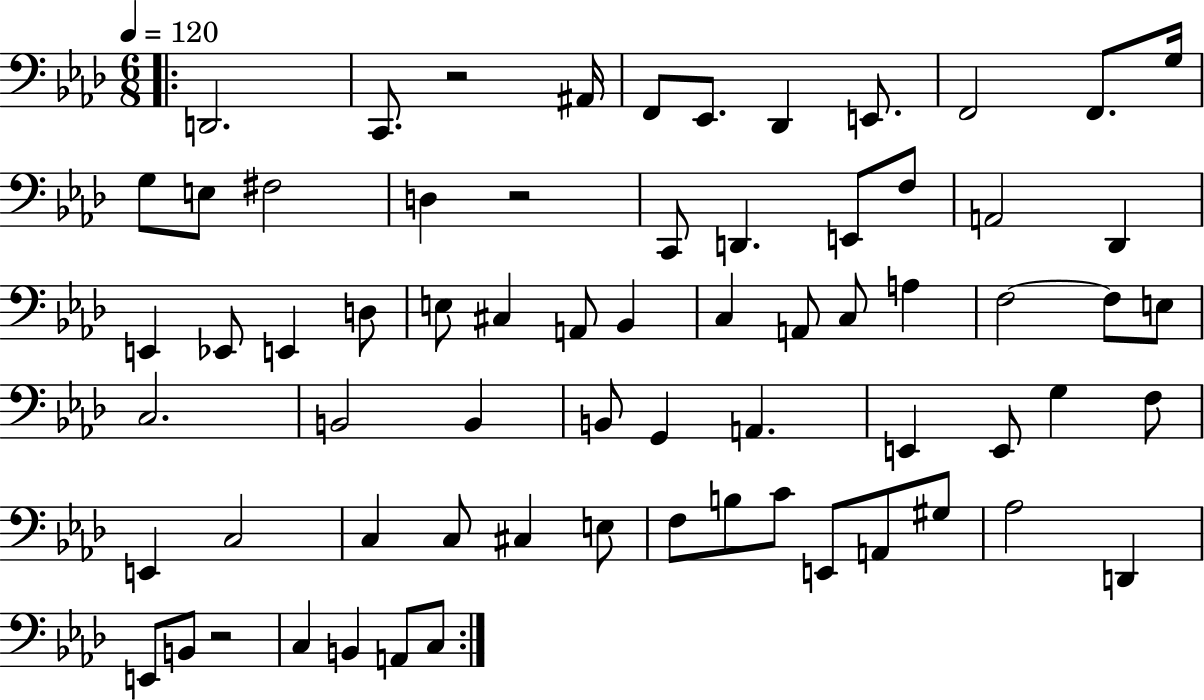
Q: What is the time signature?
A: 6/8